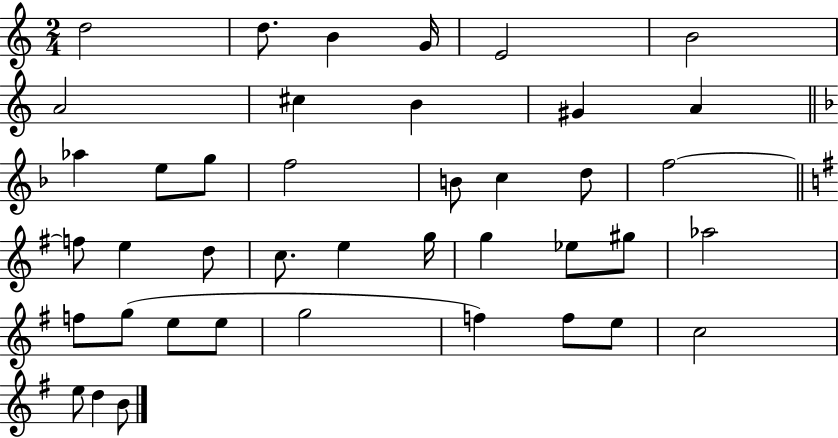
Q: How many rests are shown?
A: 0